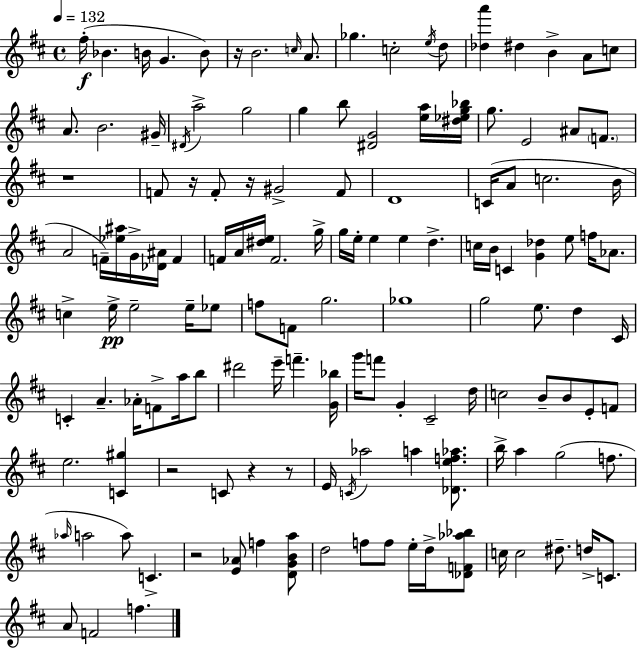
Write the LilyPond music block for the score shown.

{
  \clef treble
  \time 4/4
  \defaultTimeSignature
  \key d \major
  \tempo 4 = 132
  fis''16-.(\f bes'4. b'16 g'4. b'8) | r16 b'2. \grace { c''16 } a'8. | ges''4. c''2-. \acciaccatura { e''16 } d''8 | <des'' a'''>4 dis''4 b'4-> a'8 c''8 | \break a'8. b'2. gis'16-- | \acciaccatura { dis'16 } a''2-> g''2 | g''4 b''8 <dis' g'>2 <e'' a''>16 <dis'' ees'' g'' bes''>16 | g''8. e'2 ais'8 \parenthesize f'8. | \break r1 | f'8 r16 f'8-. r16 gis'2-> f'8 | d'1 | c'16( a'8 c''2. b'16 | \break a'2 f'16--) <ees'' ais''>16 g'16-> <des' ais'>16 f'4 | f'16 a'16 <dis'' e''>16 f'2. g''16-> | g''16 e''16-. e''4 e''4 d''4.-> | c''16 b'16 c'4 <g' des''>4 e''8 f''16 aes'8. | \break c''4-> e''16->\pp e''2-- e''16-- ees''8 | f''8 f'8 g''2. | ges''1 | g''2 e''8. d''4 cis'16 | \break c'4-. a'4.-- aes'16-. f'8-> a''16 b''8 | dis'''2 e'''16-- f'''4.-- <g' bes''>16 | g'''16 f'''8 g'4-. cis'2-- d''16 | c''2 b'8-- b'8 e'8-. f'8 | \break e''2. <c' gis''>4 | r2 c'8 r4 r8 | e'16 \acciaccatura { c'16 } aes''2 a''4 <des' e'' f'' aes''>8. | b''16-> a''4 g''2( f''8. | \break \grace { aes''16 } a''2 a''8) c'4.-> | r2 <e' aes'>8 f''4 <d' g' b' a''>8 | d''2 f''8 f''8 e''16-. d''16-> <des' f' aes'' bes''>8 | c''16 c''2 dis''8.-- d''16-> c'8. | \break a'8 f'2 f''4. | \bar "|."
}